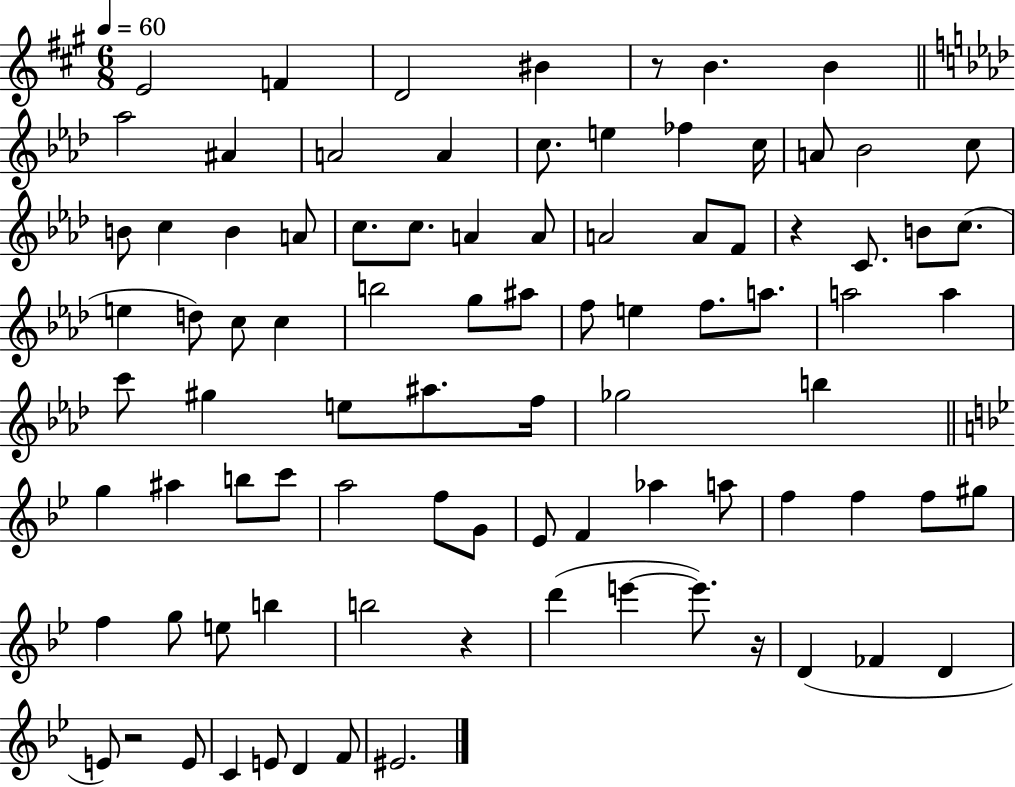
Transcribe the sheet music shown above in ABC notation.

X:1
T:
M:6/8
L:1/8
Q:1/4=60
K:A
E4 =F2 | D4 ^B2 | z B3 B2 ||
K:Fm
a4 ^A2 | =A4 =A2 | c3/2 =e2 _f2 c/2 | =A B4 c |
=B c2 =B2 =A | c3/2 c3/2 =A2 =A | =A4 =A F | z2 C3/2 =B (c3/2 |
=e2 =d) c c2 | =b4 g ^a | f =e2 f3/2 =a3/2 | =a4 =a2 |
c' ^g2 =e ^a3/2 f/2 | _g4 =b2 ||
K:Gm
g2 ^a2 =b c' | a4 f G | E F2 _a2 =a | f2 f2 f ^g |
f2 g =e =b2 | =b4 z2 | (d'2 =e'2- =e'3/2) z/2 | (D2 _F2 D2 |
=E) z4 =E | C2 =E D2 F | ^E6 |]